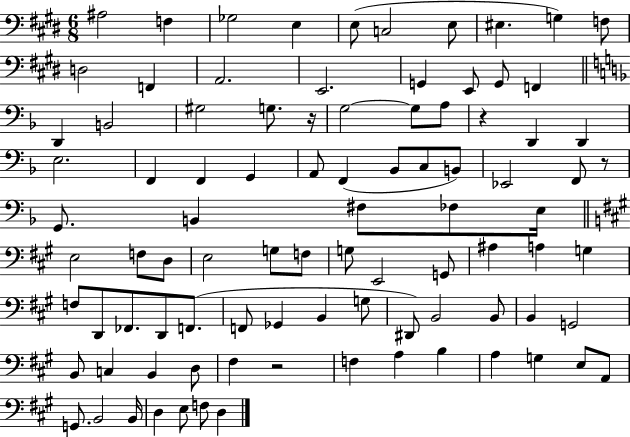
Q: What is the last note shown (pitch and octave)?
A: D3